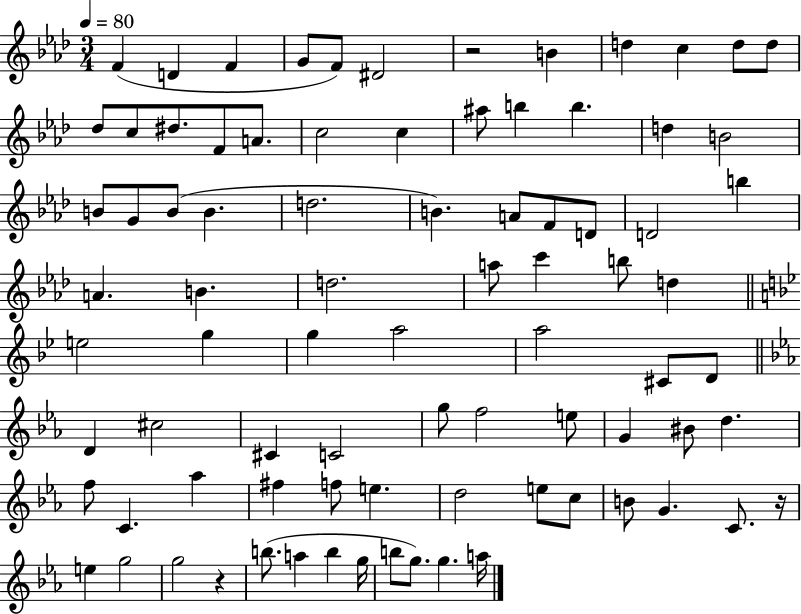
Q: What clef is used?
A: treble